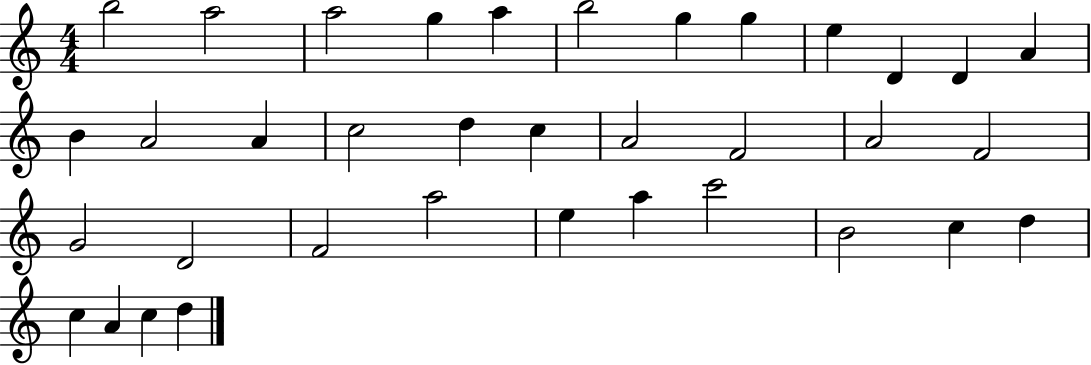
X:1
T:
M:4/4
L:1/8
K:C
b4 a4 | a4 g2 a2 | b4 g2 g2 | e2 D2 D2 A2 |
B2 A4 A2 | c4 d2 c2 | A4 F4 | A4 F4 |
G4 D4 | F4 a4 | e2 a2 c'4 | B4 c2 d2 |
c2 A2 c2 d2 |]